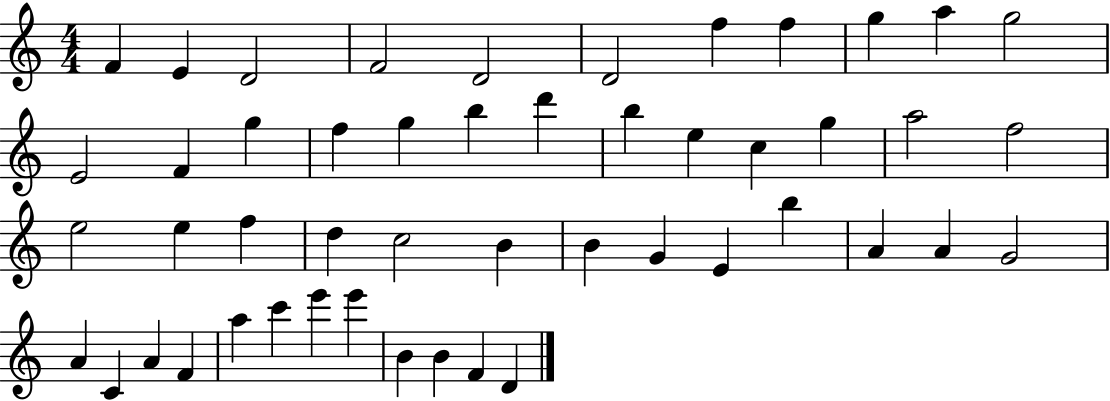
{
  \clef treble
  \numericTimeSignature
  \time 4/4
  \key c \major
  f'4 e'4 d'2 | f'2 d'2 | d'2 f''4 f''4 | g''4 a''4 g''2 | \break e'2 f'4 g''4 | f''4 g''4 b''4 d'''4 | b''4 e''4 c''4 g''4 | a''2 f''2 | \break e''2 e''4 f''4 | d''4 c''2 b'4 | b'4 g'4 e'4 b''4 | a'4 a'4 g'2 | \break a'4 c'4 a'4 f'4 | a''4 c'''4 e'''4 e'''4 | b'4 b'4 f'4 d'4 | \bar "|."
}